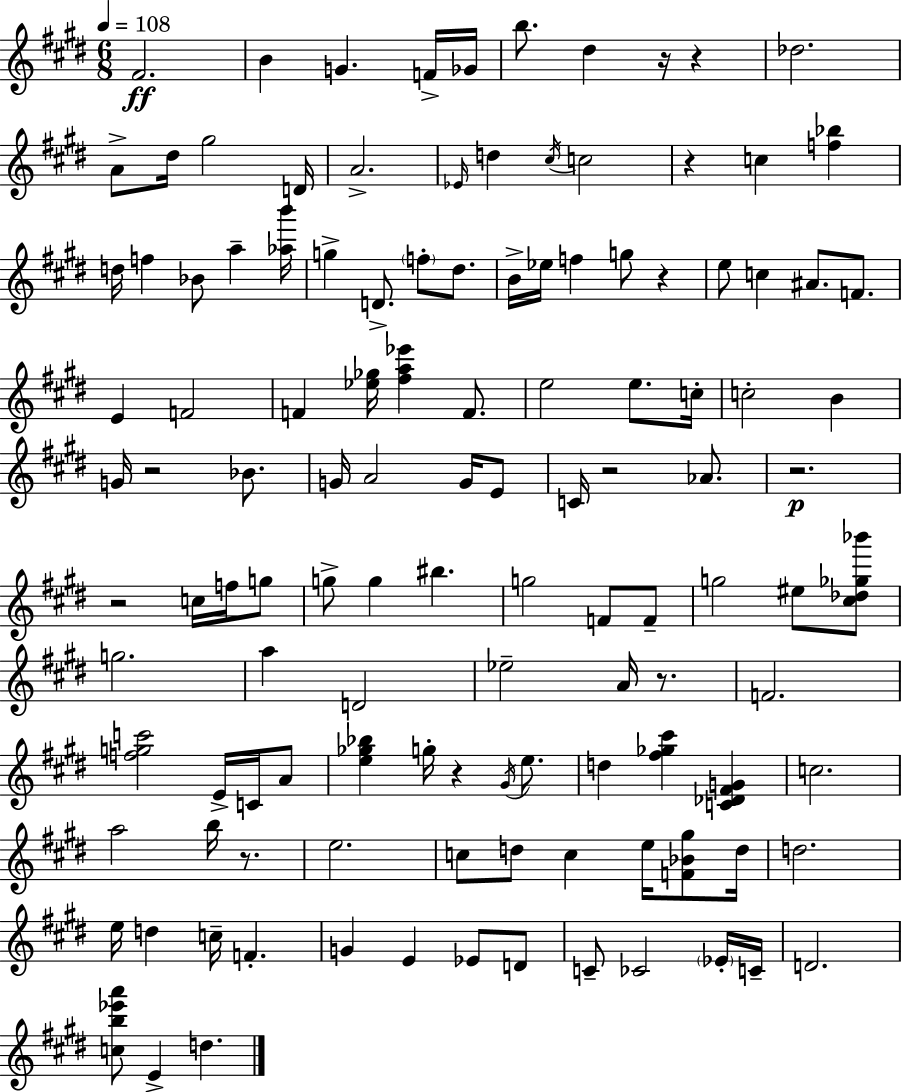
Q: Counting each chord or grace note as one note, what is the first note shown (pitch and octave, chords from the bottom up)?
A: F#4